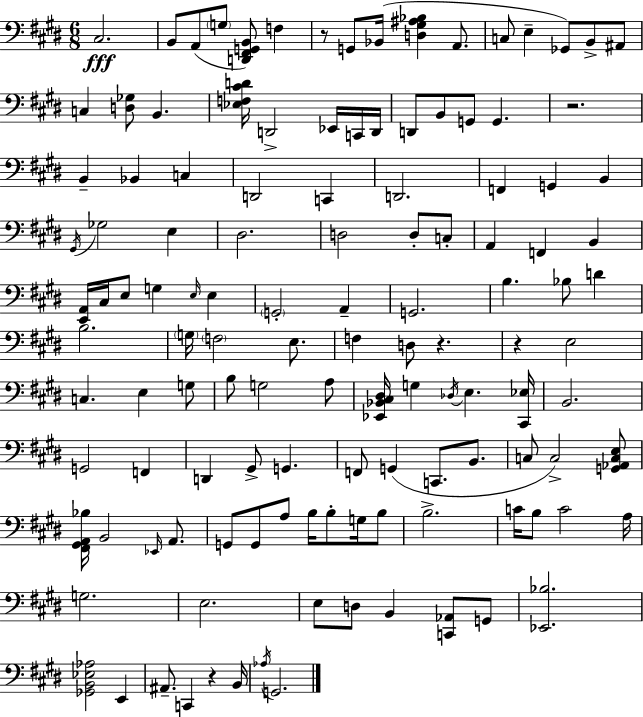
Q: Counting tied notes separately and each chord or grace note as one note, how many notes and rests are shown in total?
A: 125